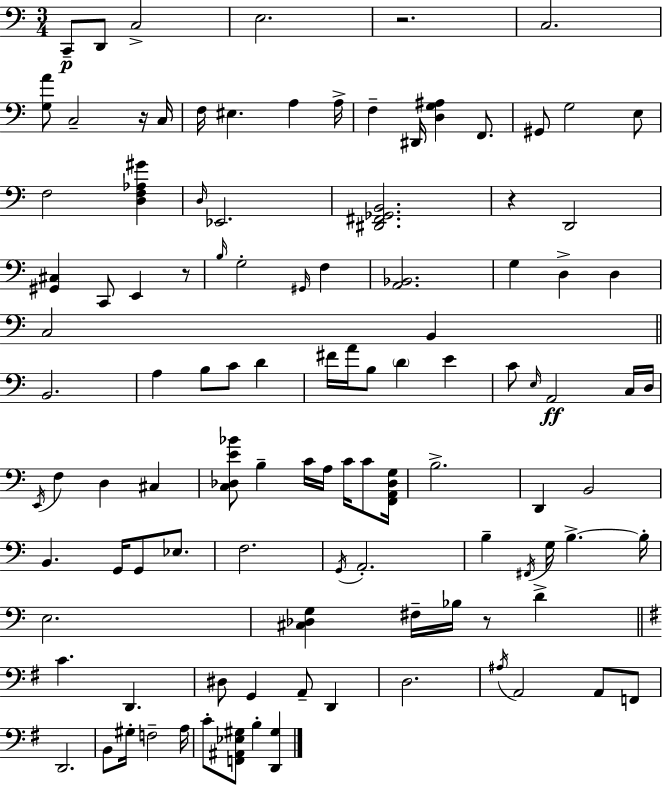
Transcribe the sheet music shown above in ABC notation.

X:1
T:
M:3/4
L:1/8
K:Am clef=bass
!p!!tenuto!C,, D,, !accent!C,4 | E,6 | z6 | C,6 |
[G,A] !tenuto!C,4 z/2 C,/2 | F,/2 ^E,3 A,2 !accent!A,/2 | !tenuto!F,2 ^D,,/2 [=D,G,^A,]2 F,,3/2 | ^G,, =G,4 E, |
F,4 [D,F,_A,^G]2 | {D,/2} _E,,6 | [^D,,^F,,_G,,B,,]6 | z2 D,,4 |
[^G,,^C,]2 =C,, E,,2 z | {B,/2} .G,4 {^G,,/2} F,2 | [A,,_B,,]6 | G,2 !accent!D,2 D,2 |
C,4 B,,2 ||
K:C clef=bass
B,,6 | A,2 B, C D2 | ^F/2 A/2 B, D2 E2 | C {E,/2} !ff!A,,4 C,/2 D,/2 |
{/E,,/2} F,2 D,2 ^C,2 | [C,_D,E_B] !tenuto!=B,2 C/2 A,/2 C/2 C [F,,A,,_D,G,]/2 | !accent!B,6 | D,,2 B,,4 |
B,,3 G,,/2 G,, _E,3/2 | F,6 | {/G,,/2} .A,,6 | !tenuto!B,2 {/^F,,/2} G,/2 !accent!B,3- .B,/2 |
E,6 | [^C,_D,G,]2 !tenuto!^F,/2 _B,/2 z !accent!=D2 ||
K:G clef=bass
C3 D,,3 | ^D, G,,2 !tenuto!A,, =D,,2 | D,6 | {/^A,/2} =A,,4 =A,, =F,, |
D,,6 | B,, .^G,/2 !tenuto!=F,4 A,/2 | .C [=F,,^A,,_E,^G,] .B,2 [D,,^G,]2 |]